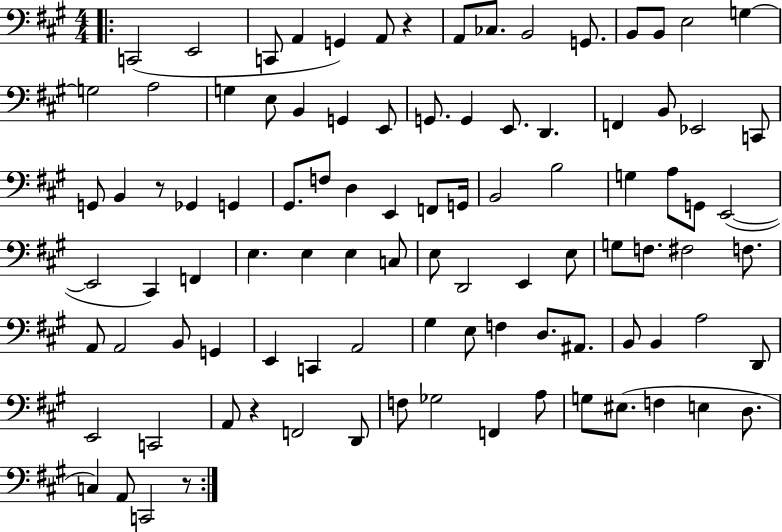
C2/h E2/h C2/e A2/q G2/q A2/e R/q A2/e Cb3/e. B2/h G2/e. B2/e B2/e E3/h G3/q G3/h A3/h G3/q E3/e B2/q G2/q E2/e G2/e. G2/q E2/e. D2/q. F2/q B2/e Eb2/h C2/e G2/e B2/q R/e Gb2/q G2/q G#2/e. F3/e D3/q E2/q F2/e G2/s B2/h B3/h G3/q A3/e G2/e E2/h E2/h C#2/q F2/q E3/q. E3/q E3/q C3/e E3/e D2/h E2/q E3/e G3/e F3/e. F#3/h F3/e. A2/e A2/h B2/e G2/q E2/q C2/q A2/h G#3/q E3/e F3/q D3/e. A#2/e. B2/e B2/q A3/h D2/e E2/h C2/h A2/e R/q F2/h D2/e F3/e Gb3/h F2/q A3/e G3/e E#3/e. F3/q E3/q D3/e. C3/q A2/e C2/h R/e